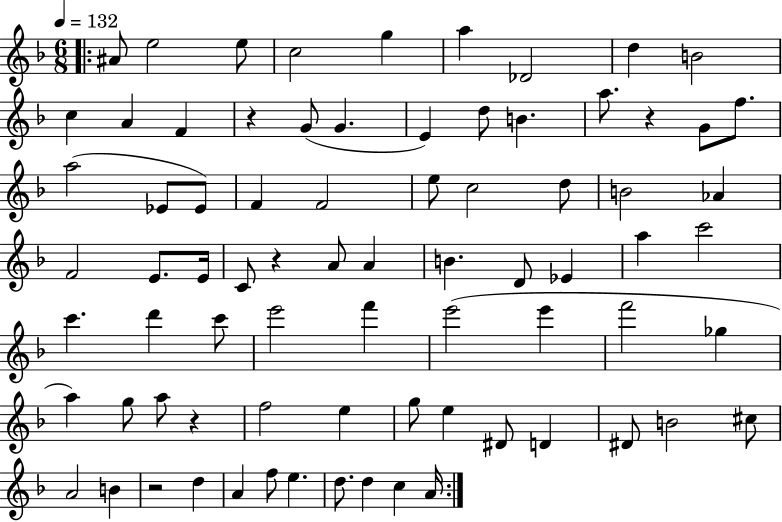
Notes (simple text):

A#4/e E5/h E5/e C5/h G5/q A5/q Db4/h D5/q B4/h C5/q A4/q F4/q R/q G4/e G4/q. E4/q D5/e B4/q. A5/e. R/q G4/e F5/e. A5/h Eb4/e Eb4/e F4/q F4/h E5/e C5/h D5/e B4/h Ab4/q F4/h E4/e. E4/s C4/e R/q A4/e A4/q B4/q. D4/e Eb4/q A5/q C6/h C6/q. D6/q C6/e E6/h F6/q E6/h E6/q F6/h Gb5/q A5/q G5/e A5/e R/q F5/h E5/q G5/e E5/q D#4/e D4/q D#4/e B4/h C#5/e A4/h B4/q R/h D5/q A4/q F5/e E5/q. D5/e. D5/q C5/q A4/s